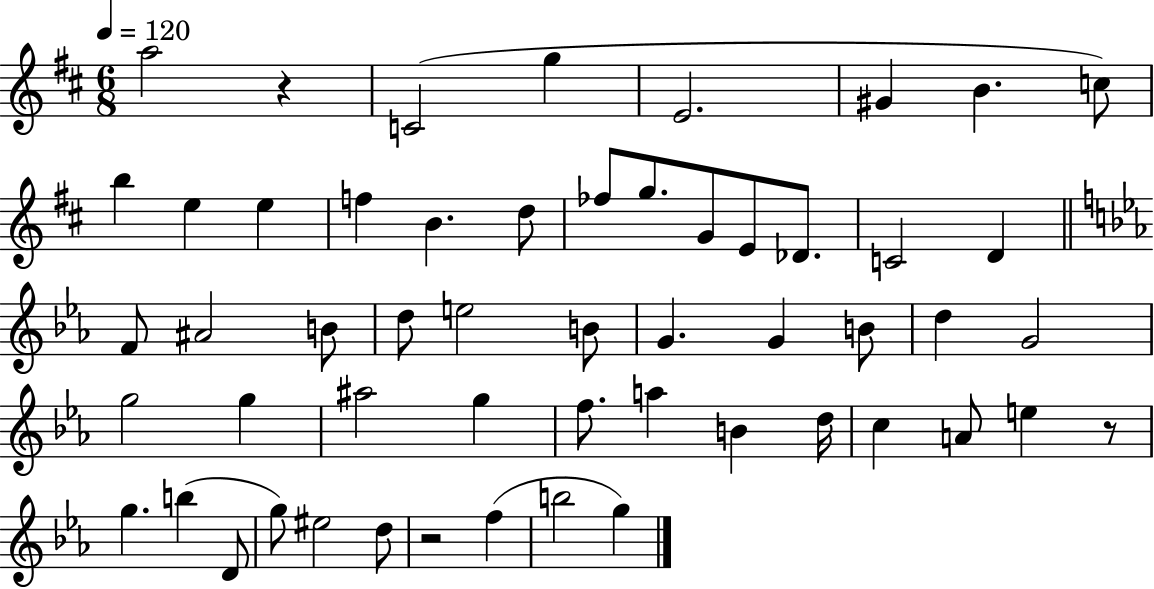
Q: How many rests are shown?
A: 3